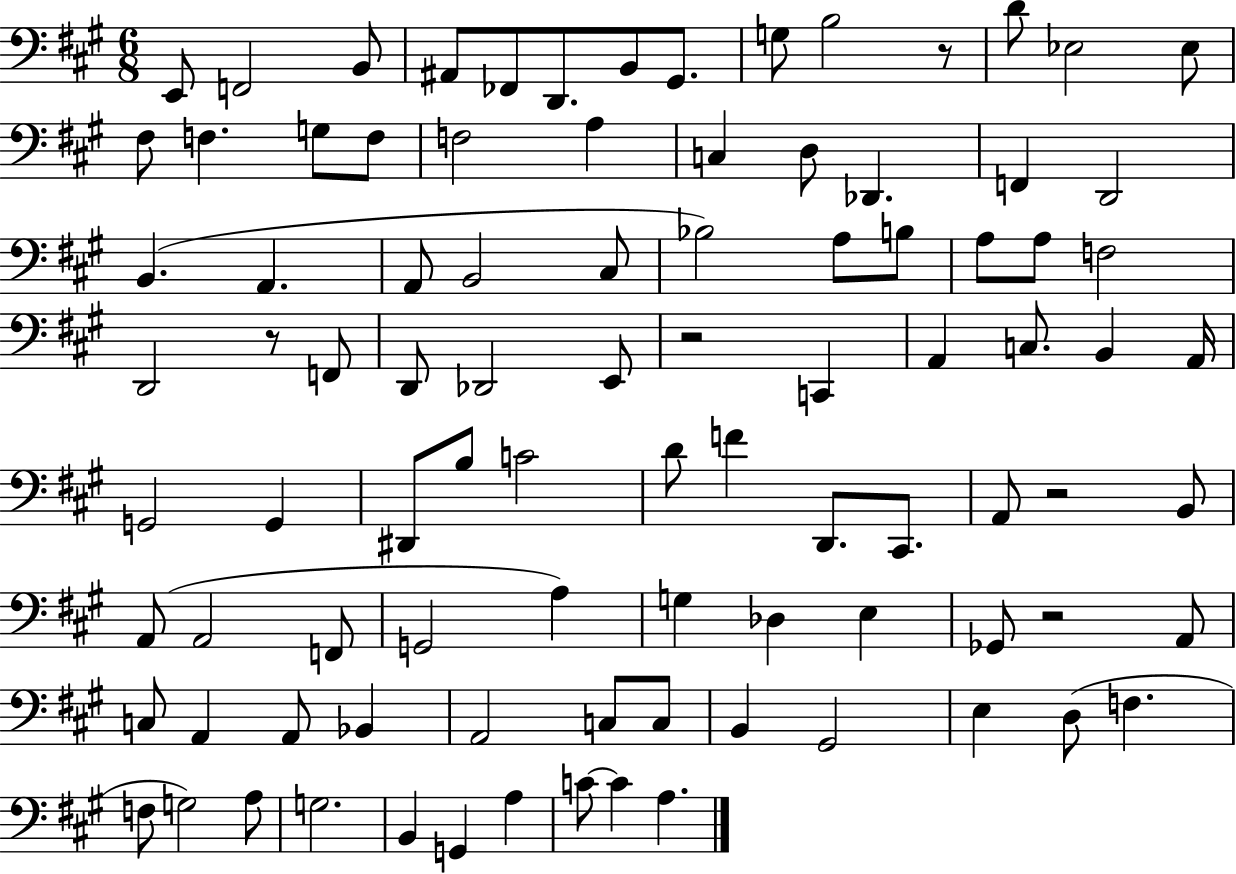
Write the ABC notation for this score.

X:1
T:
M:6/8
L:1/8
K:A clef=bass
E,, =F,,4 B,, | ^A,, _F,, D,,3/2 B,, G,,3/2 | =G, B,4 z | D _E,4 _E, |
F, =F,3 =G, =F, | =F,4 A,2 | =C,2 D, _D,,3 | =F,,2 D,,4 |
(B,,3 A,,3 | A,, B,,4 C, | _B,4) A, =B, | A, A, =F,4 |
D,,4 z =F,, | D,, _D,,4 E,, | z4 =C,,2 | A,,2 =C,3/2 B,,2 A,,/2 |
=G,,4 =G,,2 | ^D,, B, =C4 | D =F2 D,,3/2 C,,3/2 | A,, z4 B,, |
(A,, A,,4 =F,, | =G,,4 A,2) | =G,2 _D,2 E,2 | _G,, z4 A,, |
=C, A,,2 A,, _B,,2 | A,,4 =C, =C, | B,,2 G,,4 | E,2 (D, =F,3 |
=F, =G,4) A, | =G,6 | B,,2 =G,,2 A,2 | =C- =C2 A,3 |]